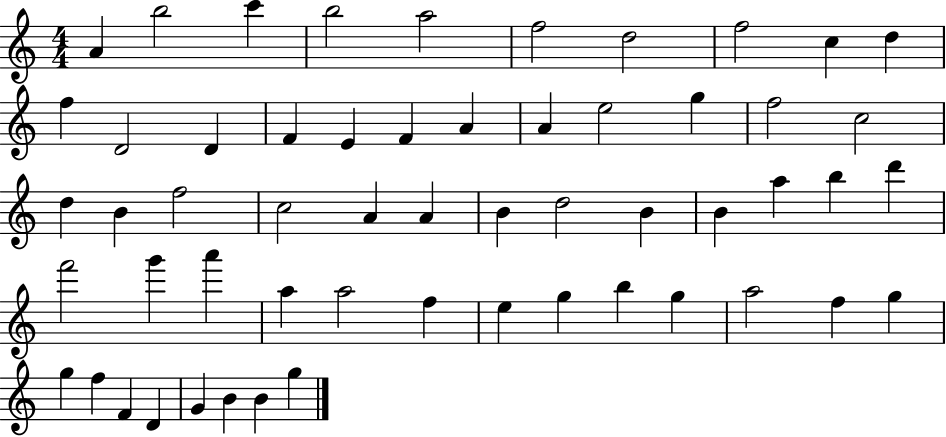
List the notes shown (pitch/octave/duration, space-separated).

A4/q B5/h C6/q B5/h A5/h F5/h D5/h F5/h C5/q D5/q F5/q D4/h D4/q F4/q E4/q F4/q A4/q A4/q E5/h G5/q F5/h C5/h D5/q B4/q F5/h C5/h A4/q A4/q B4/q D5/h B4/q B4/q A5/q B5/q D6/q F6/h G6/q A6/q A5/q A5/h F5/q E5/q G5/q B5/q G5/q A5/h F5/q G5/q G5/q F5/q F4/q D4/q G4/q B4/q B4/q G5/q